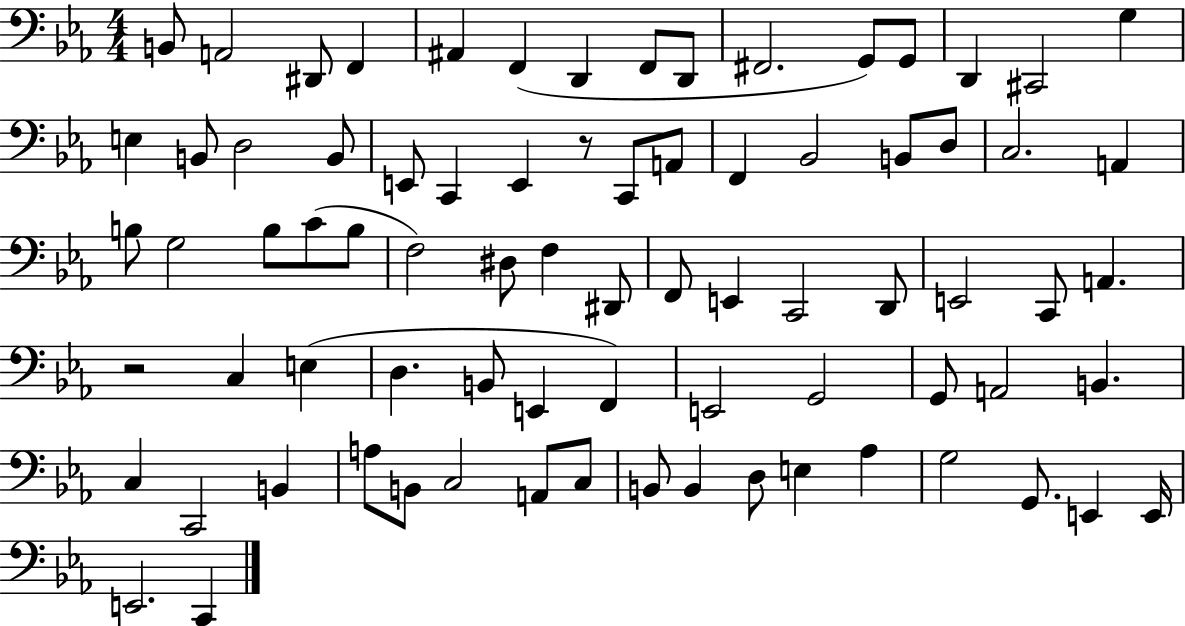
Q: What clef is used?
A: bass